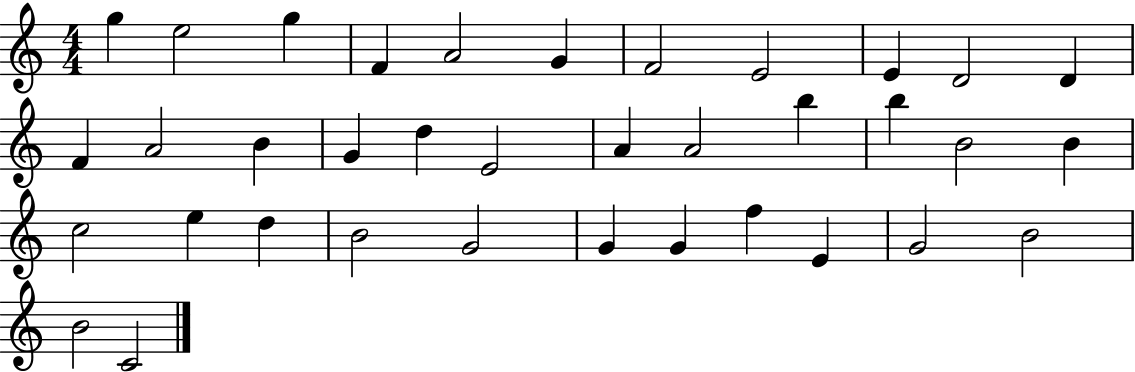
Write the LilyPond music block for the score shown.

{
  \clef treble
  \numericTimeSignature
  \time 4/4
  \key c \major
  g''4 e''2 g''4 | f'4 a'2 g'4 | f'2 e'2 | e'4 d'2 d'4 | \break f'4 a'2 b'4 | g'4 d''4 e'2 | a'4 a'2 b''4 | b''4 b'2 b'4 | \break c''2 e''4 d''4 | b'2 g'2 | g'4 g'4 f''4 e'4 | g'2 b'2 | \break b'2 c'2 | \bar "|."
}